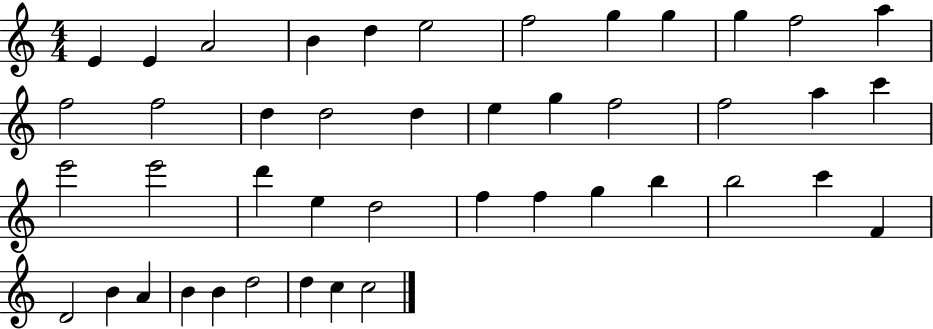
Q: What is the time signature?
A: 4/4